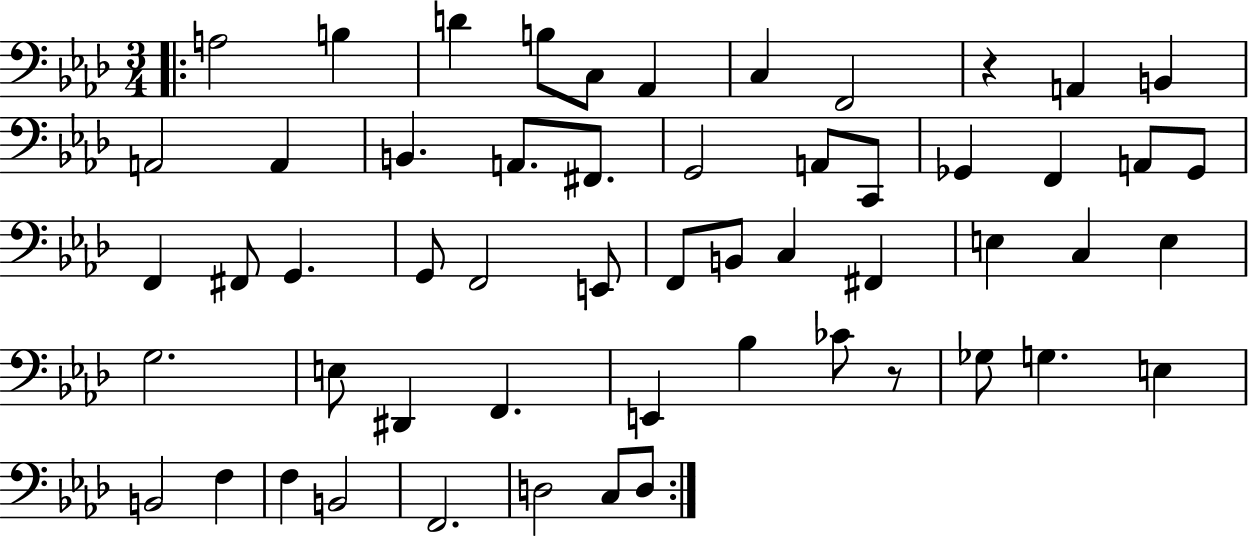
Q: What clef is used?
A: bass